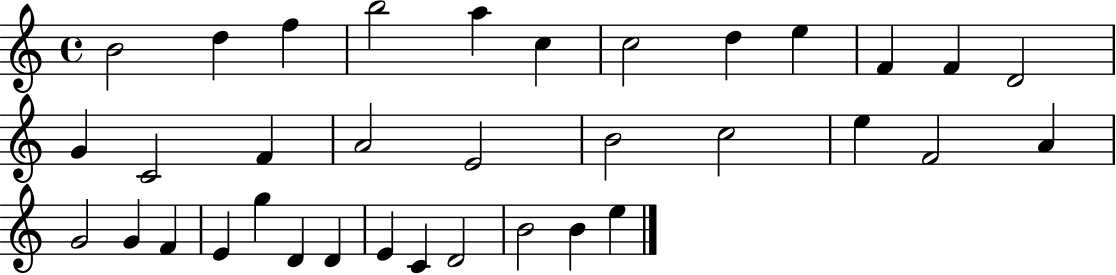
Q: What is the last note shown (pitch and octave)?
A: E5